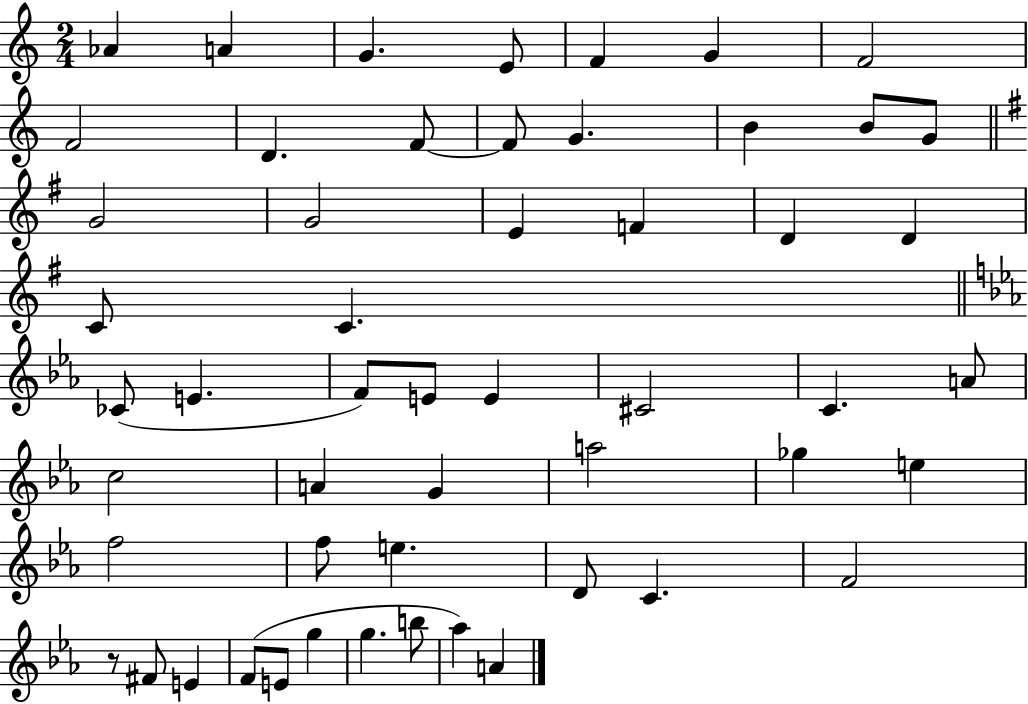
Ab4/q A4/q G4/q. E4/e F4/q G4/q F4/h F4/h D4/q. F4/e F4/e G4/q. B4/q B4/e G4/e G4/h G4/h E4/q F4/q D4/q D4/q C4/e C4/q. Cb4/e E4/q. F4/e E4/e E4/q C#4/h C4/q. A4/e C5/h A4/q G4/q A5/h Gb5/q E5/q F5/h F5/e E5/q. D4/e C4/q. F4/h R/e F#4/e E4/q F4/e E4/e G5/q G5/q. B5/e Ab5/q A4/q